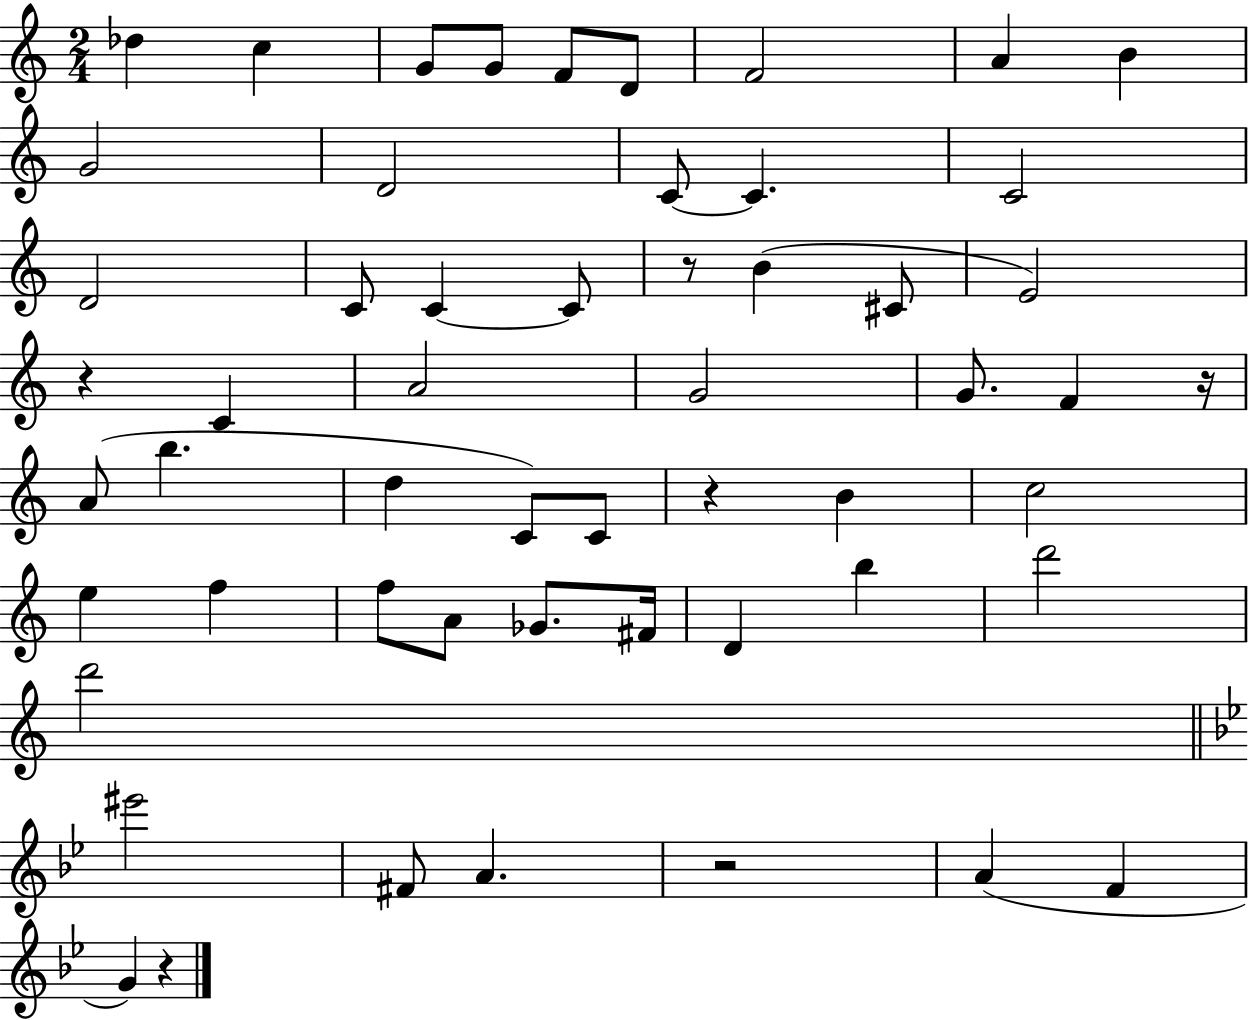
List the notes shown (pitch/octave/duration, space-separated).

Db5/q C5/q G4/e G4/e F4/e D4/e F4/h A4/q B4/q G4/h D4/h C4/e C4/q. C4/h D4/h C4/e C4/q C4/e R/e B4/q C#4/e E4/h R/q C4/q A4/h G4/h G4/e. F4/q R/s A4/e B5/q. D5/q C4/e C4/e R/q B4/q C5/h E5/q F5/q F5/e A4/e Gb4/e. F#4/s D4/q B5/q D6/h D6/h E#6/h F#4/e A4/q. R/h A4/q F4/q G4/q R/q